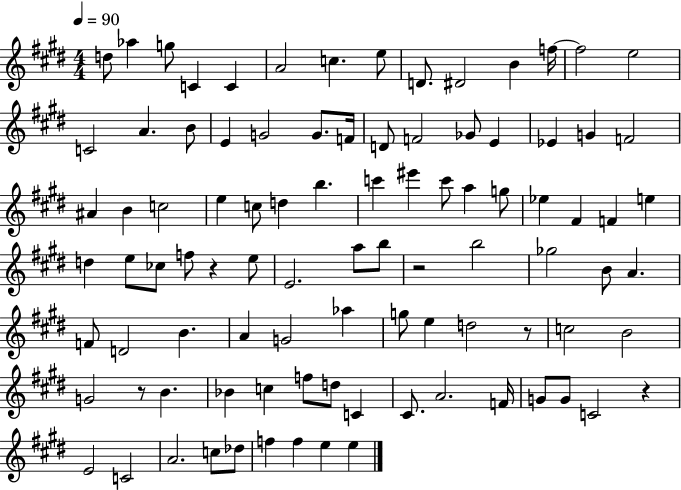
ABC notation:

X:1
T:
M:4/4
L:1/8
Q:1/4=90
K:E
=d _a2 =g =C2 =C2 | A4 =c3 e | =D3/2 ^D4 B2 =f/2- | =f4 e4 |
=C4 A3 B | E2 =G4 =G3/2 =F/2 | =D =F4 _G E2 | _E2 =G2 =F4 |
^A2 B2 =c4 | e2 =c =d2 b3 | =c'2 ^e'2 =c' a2 =g | _e2 F2 =F2 =e2 |
=d2 e _c =f z2 e | E6 a b | z4 b4 | _g4 B A3 |
=F =D4 B3 | A2 =G4 _a2 | =g e2 =d4 z | =c4 B4 |
=G4 z B3 | _B2 =c2 =f =d =C2 | C3/2 A6 =F/2 | =G =G =C4 z2 |
E4 =C4 | A6 =c _d | =f2 =f2 e2 e2 |]